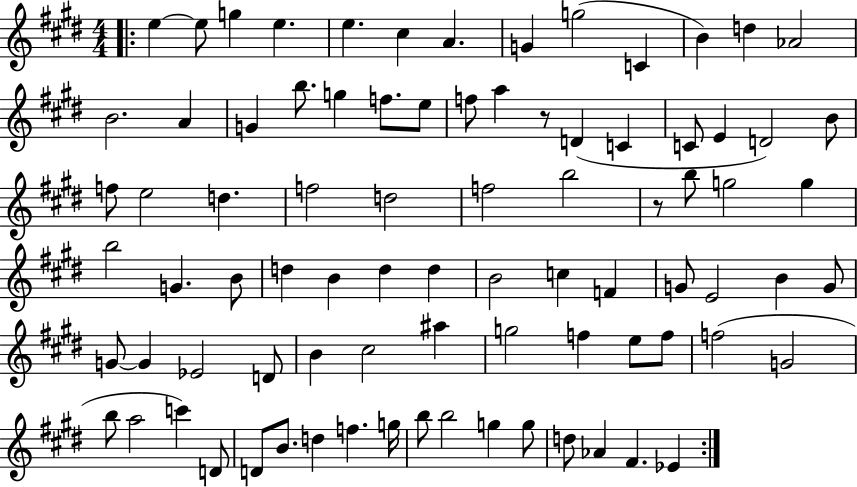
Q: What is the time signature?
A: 4/4